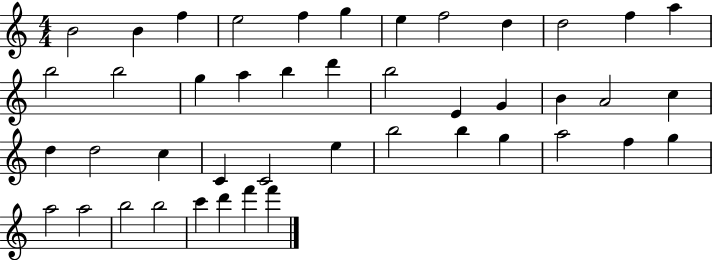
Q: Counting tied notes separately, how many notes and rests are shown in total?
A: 44